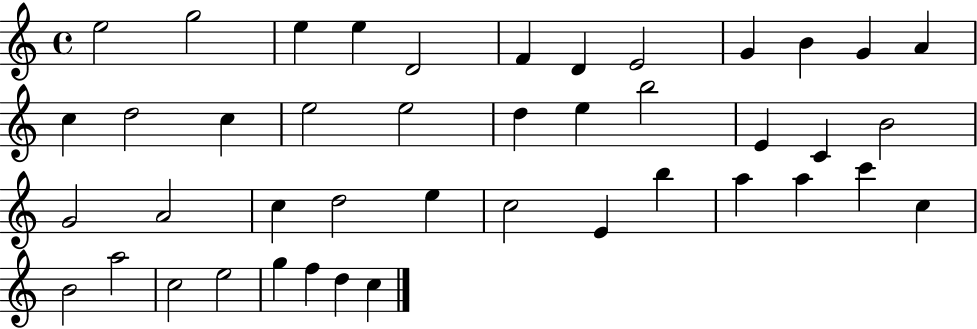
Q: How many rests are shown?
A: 0